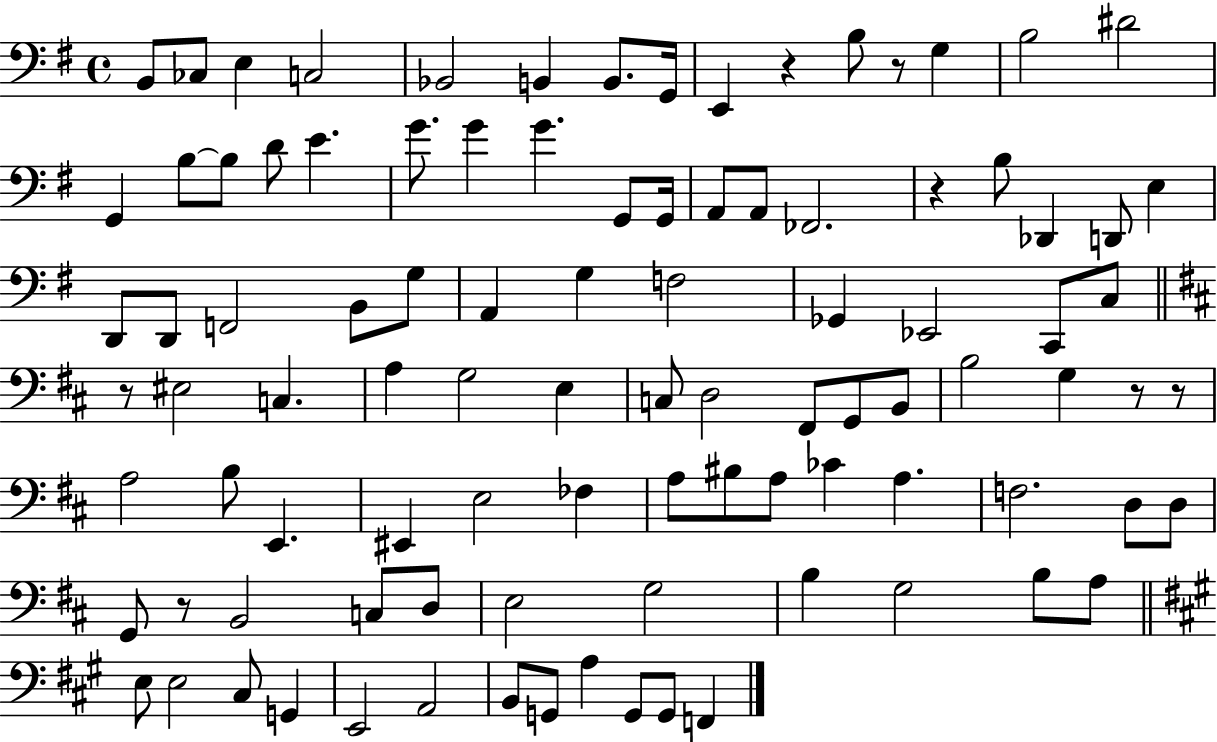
B2/e Cb3/e E3/q C3/h Bb2/h B2/q B2/e. G2/s E2/q R/q B3/e R/e G3/q B3/h D#4/h G2/q B3/e B3/e D4/e E4/q. G4/e. G4/q G4/q. G2/e G2/s A2/e A2/e Fb2/h. R/q B3/e Db2/q D2/e E3/q D2/e D2/e F2/h B2/e G3/e A2/q G3/q F3/h Gb2/q Eb2/h C2/e C3/e R/e E#3/h C3/q. A3/q G3/h E3/q C3/e D3/h F#2/e G2/e B2/e B3/h G3/q R/e R/e A3/h B3/e E2/q. E#2/q E3/h Fb3/q A3/e B#3/e A3/e Cb4/q A3/q. F3/h. D3/e D3/e G2/e R/e B2/h C3/e D3/e E3/h G3/h B3/q G3/h B3/e A3/e E3/e E3/h C#3/e G2/q E2/h A2/h B2/e G2/e A3/q G2/e G2/e F2/q